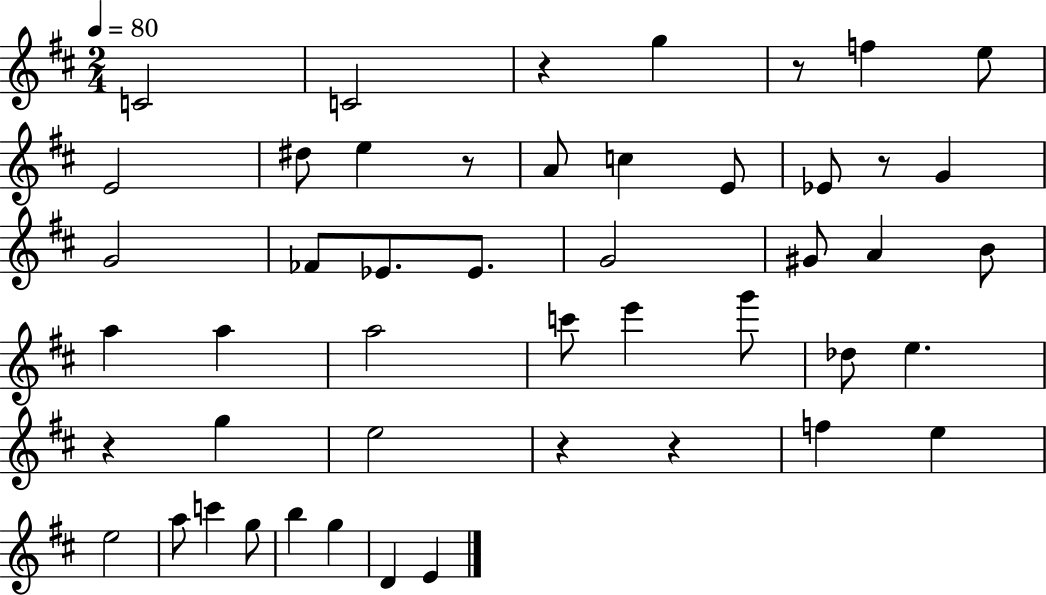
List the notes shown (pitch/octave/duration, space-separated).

C4/h C4/h R/q G5/q R/e F5/q E5/e E4/h D#5/e E5/q R/e A4/e C5/q E4/e Eb4/e R/e G4/q G4/h Fb4/e Eb4/e. Eb4/e. G4/h G#4/e A4/q B4/e A5/q A5/q A5/h C6/e E6/q G6/e Db5/e E5/q. R/q G5/q E5/h R/q R/q F5/q E5/q E5/h A5/e C6/q G5/e B5/q G5/q D4/q E4/q